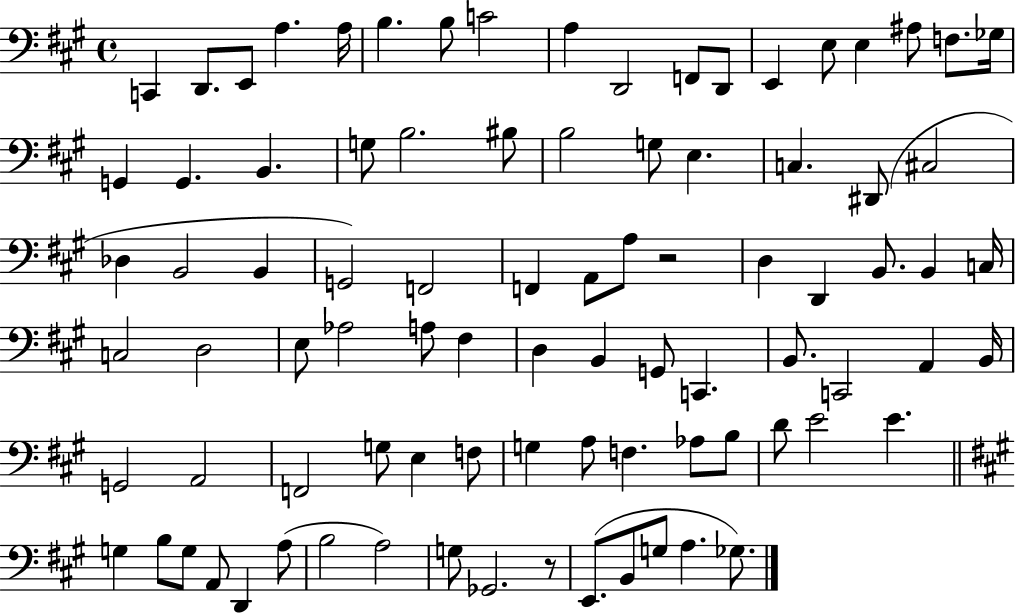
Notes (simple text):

C2/q D2/e. E2/e A3/q. A3/s B3/q. B3/e C4/h A3/q D2/h F2/e D2/e E2/q E3/e E3/q A#3/e F3/e. Gb3/s G2/q G2/q. B2/q. G3/e B3/h. B#3/e B3/h G3/e E3/q. C3/q. D#2/e C#3/h Db3/q B2/h B2/q G2/h F2/h F2/q A2/e A3/e R/h D3/q D2/q B2/e. B2/q C3/s C3/h D3/h E3/e Ab3/h A3/e F#3/q D3/q B2/q G2/e C2/q. B2/e. C2/h A2/q B2/s G2/h A2/h F2/h G3/e E3/q F3/e G3/q A3/e F3/q. Ab3/e B3/e D4/e E4/h E4/q. G3/q B3/e G3/e A2/e D2/q A3/e B3/h A3/h G3/e Gb2/h. R/e E2/e. B2/e G3/e A3/q. Gb3/e.